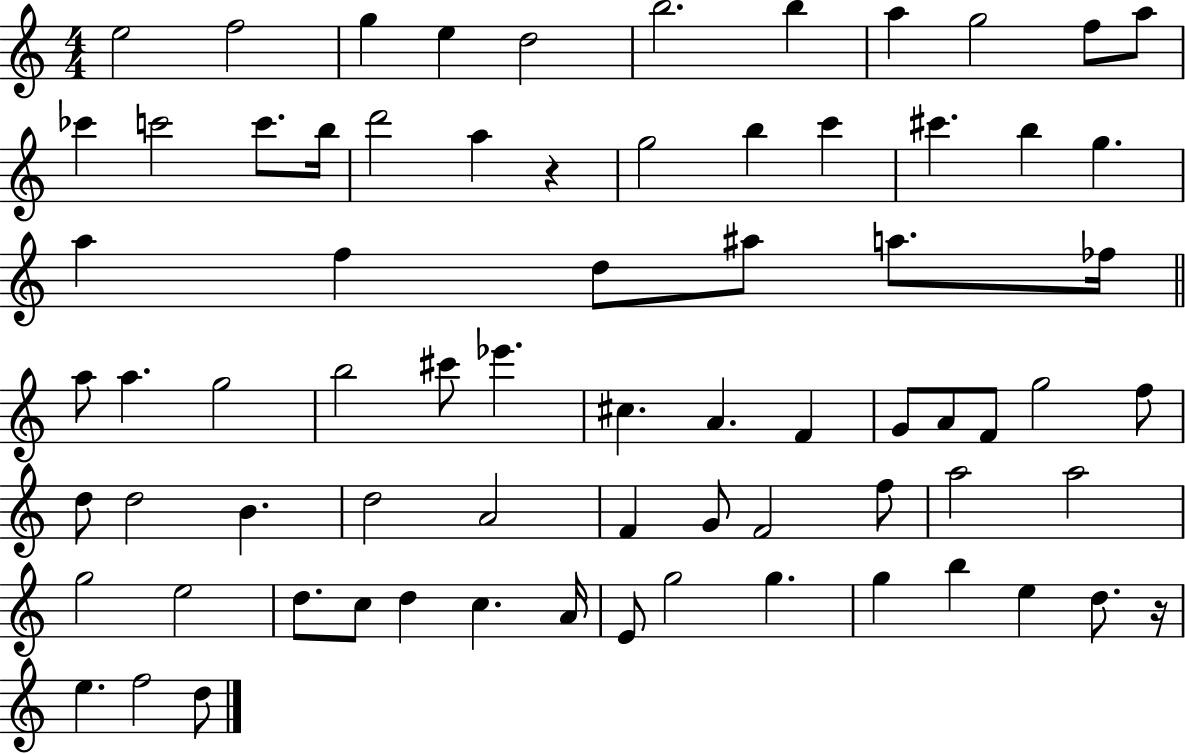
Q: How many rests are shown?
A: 2